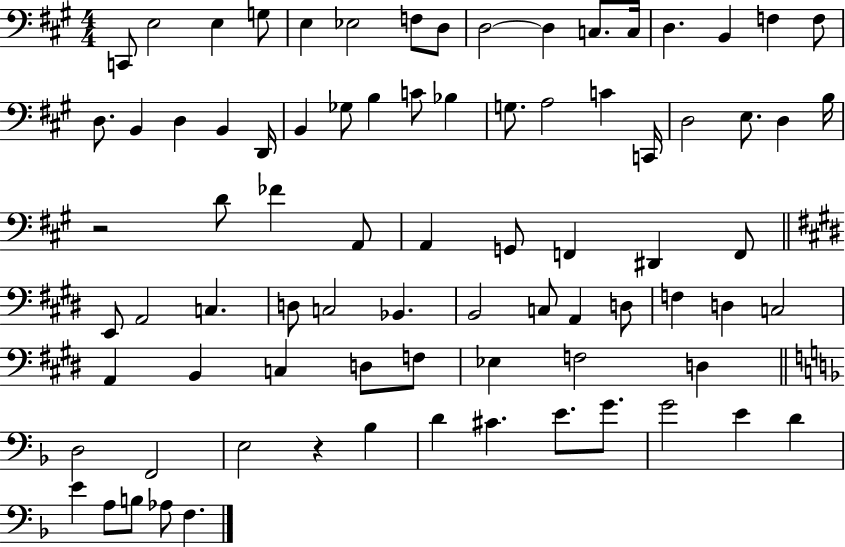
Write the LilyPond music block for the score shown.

{
  \clef bass
  \numericTimeSignature
  \time 4/4
  \key a \major
  c,8 e2 e4 g8 | e4 ees2 f8 d8 | d2~ d4 c8. c16 | d4. b,4 f4 f8 | \break d8. b,4 d4 b,4 d,16 | b,4 ges8 b4 c'8 bes4 | g8. a2 c'4 c,16 | d2 e8. d4 b16 | \break r2 d'8 fes'4 a,8 | a,4 g,8 f,4 dis,4 f,8 | \bar "||" \break \key e \major e,8 a,2 c4. | d8 c2 bes,4. | b,2 c8 a,4 d8 | f4 d4 c2 | \break a,4 b,4 c4 d8 f8 | ees4 f2 d4 | \bar "||" \break \key f \major d2 f,2 | e2 r4 bes4 | d'4 cis'4. e'8. g'8. | g'2 e'4 d'4 | \break e'4 a8 b8 aes8 f4. | \bar "|."
}